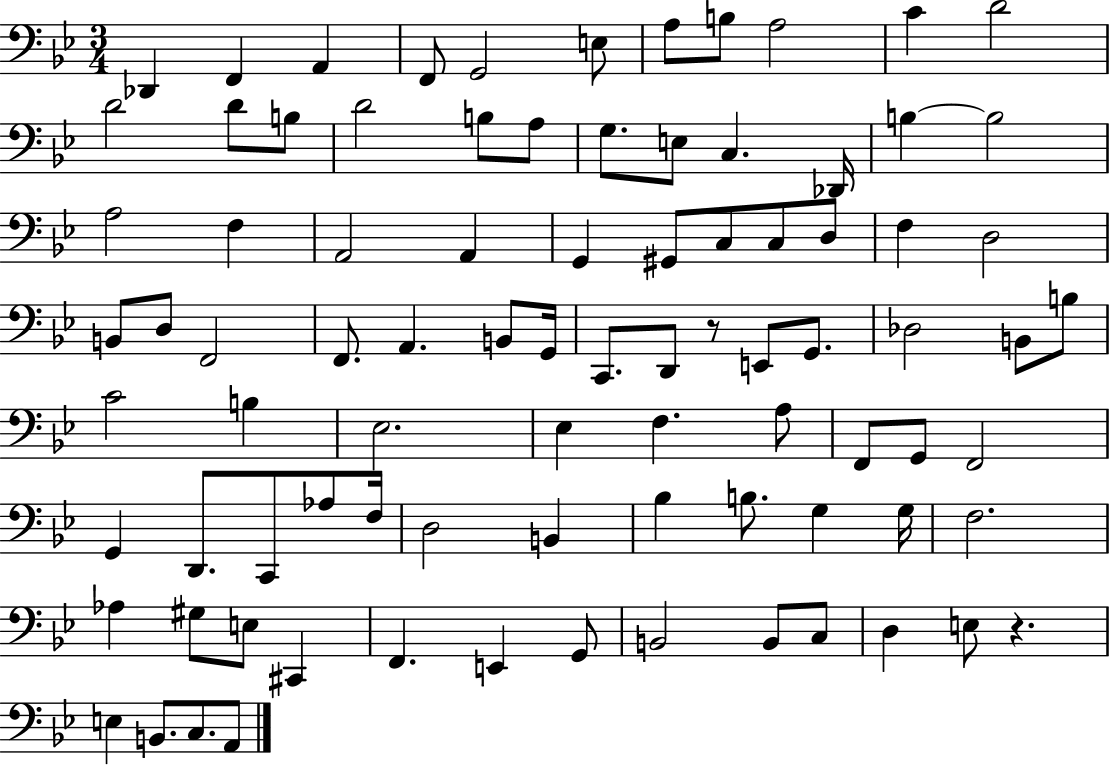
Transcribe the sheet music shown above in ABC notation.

X:1
T:
M:3/4
L:1/8
K:Bb clef=bass
_D,,2 F,,2 A,,2 | F,, G,,4 =E, | A, =B, A,4 | C2 D4 |
D4 D =B, | D4 =B, A, | G,3/2 =E, C,3 _D,,/2 | =B,2- =B,4 |
A,4 F,2 | A,,4 A,,2 | G,,2 ^G,, C, C, D, | F,2 D,4 |
=B,, D, F,,4 | F,,3/2 A,,3 =B,, G,,/2 | C,,3/2 D,, z =E,, G,,3/2 | _D,4 =B,, =B, |
C4 =B,2 | E,6 | E,2 F,3 A, | F,, G,, F,,4 |
G,,2 D,,3/2 C,, _A, F,/2 | D,4 =B,,2 | B,2 =B,3/2 G,2 G,/2 | F,6 |
_A,2 ^G, =E, ^C,,2 | F,,3 =E,,2 G,, | =B,,4 =B,, C, | D,2 =E, z3 |
=E,2 =B,,3/2 C,3/2 A,, |]